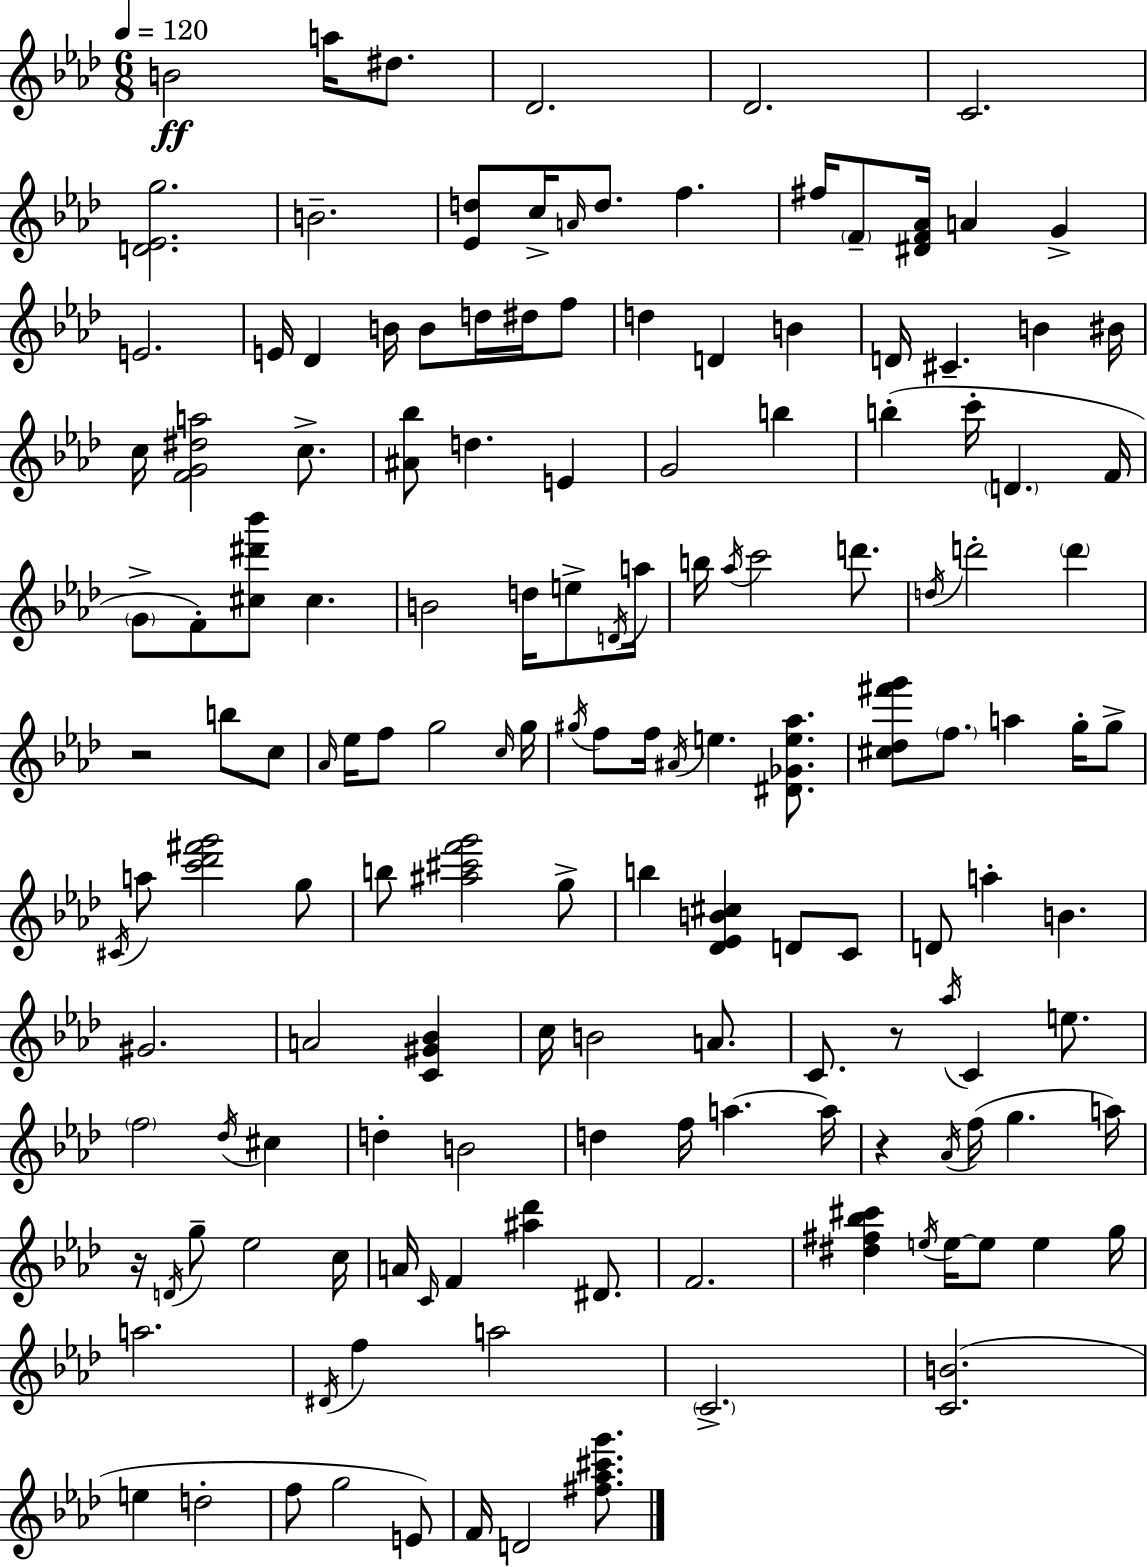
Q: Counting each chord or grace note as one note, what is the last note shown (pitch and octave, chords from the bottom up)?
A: [F#5,Ab5,C#6,G6]